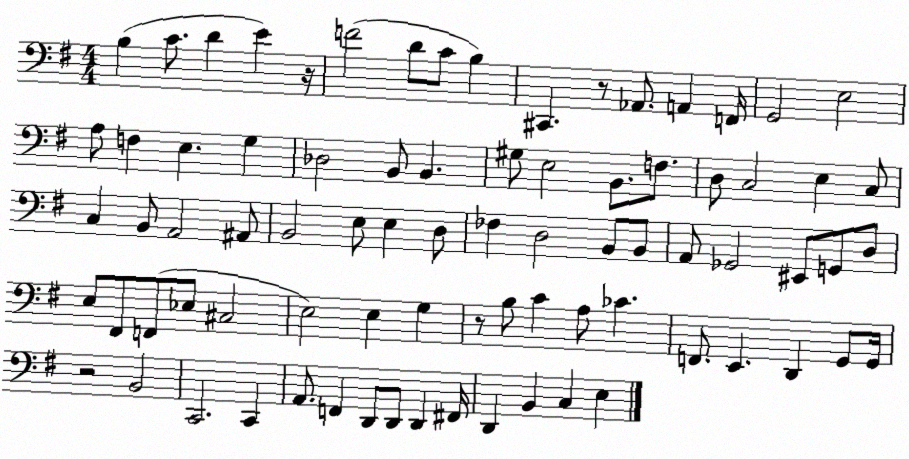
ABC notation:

X:1
T:
M:4/4
L:1/8
K:G clef=bass
(B,2 C3/2 D2 E2) z/2 | (=F4 D C B,2) | ^C,,3 z _A,,3/2 =A,,2 =F,,/2 | G,,4 E,4 |
A, =F,2 E,3 G,2 | _D,4 B,, B,,3 | ^G, E,4 B,,3/2 =F,3/2 | D, C,4 E,2 C, |
C,2 B,, A,,4 ^A,, | B,,4 E, E,2 D, | _F,2 D,4 B,, B,, | A,, _G,,4 ^E,, =G,, D, |
E, F,, (=F,, _E, ^C,4 | E,4) E,2 G,2 | z B, C2 A, _C3 | =F,,3/2 E,,3 D,,2 G,, G,,/2 |
z4 B,,4 | C,,6 C,,2 | A,,3/2 =F,,2 D,, D,, D,,2 ^F,,/2 | D,,2 B,,2 C,2 E,2 |]